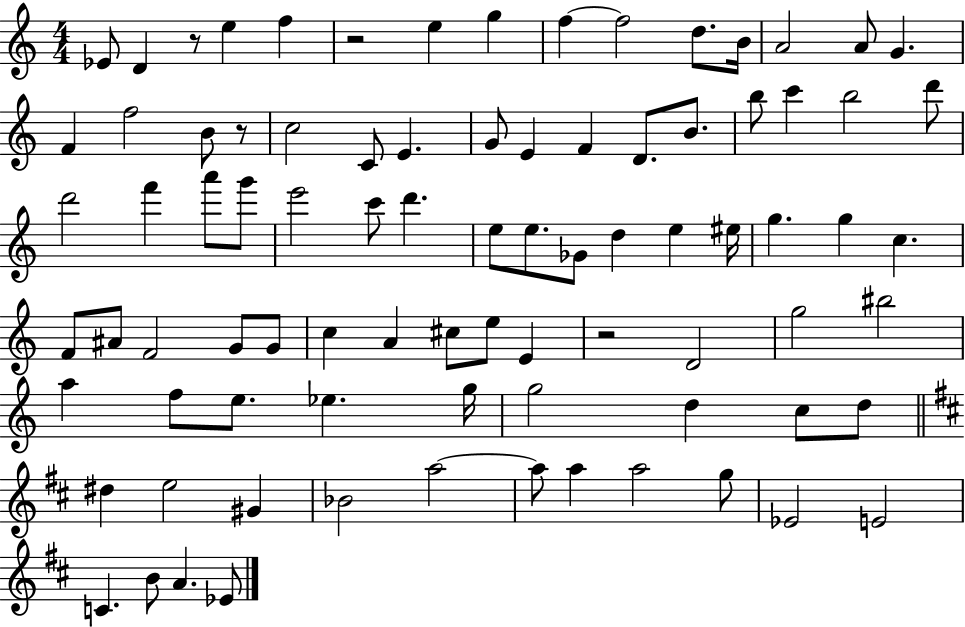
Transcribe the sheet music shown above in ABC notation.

X:1
T:
M:4/4
L:1/8
K:C
_E D2 z =e2 f2 | z4 e2 g2 | f2- f4 d3/2 B/2 | A4 A G3 |
F2 f4 B z | c4 C E3 | G E2 F2 D3/2 B3/2 | b c'2 b4 d' |
d'4 f'2 a' g' | e'4 c' d'3 | e e3/2 _G d2 e2 ^e/2 | g3 g2 c3 |
F ^A F4 G G | c2 A2 ^c e E2 | z4 D4 | g4 ^b4 |
a2 f e3/2 _e3 g/2 | g4 d2 c d ||
K:D
^d2 e4 ^G2 | _B4 a4- | a a2 a4 g | _E4 =E4 |
=C3 B A3 _E |]